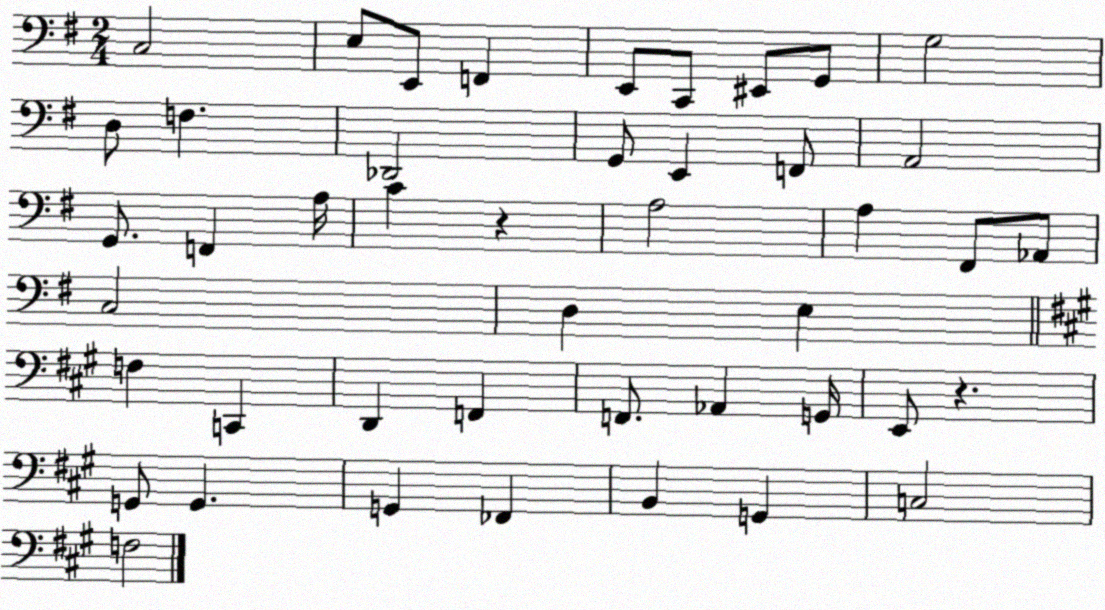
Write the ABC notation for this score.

X:1
T:
M:2/4
L:1/8
K:G clef=bass
C,4 | E, E,, =F,,2 | E,, C,, ^E,, G,, | G,4 |
D, =F,3 | _D,,4 | G,, E,,2 =F,, | A,,4 |
G,,3/2 =F,,2 A,/2 | C2 z2 | A,4 | A,2 F,, _A,, |
C,4 | D,2 E,2 ||
K:A clef=bass
=F,2 =C,,2 | D,,2 =F,,2 | =F,,3/2 _A,,2 =G,,/2 | E,, z3 |
=G,, =G,,3 | =G,,2 _F,,2 | B,,2 =G,,2 | =C,4 |
=F,4 |]